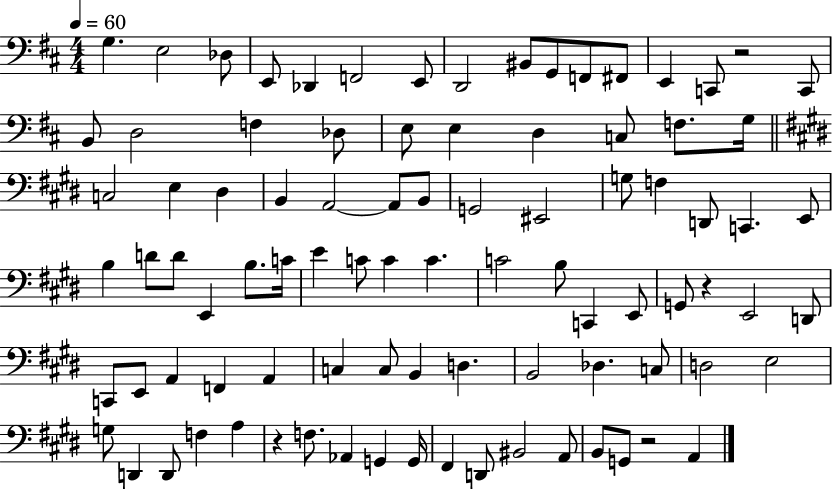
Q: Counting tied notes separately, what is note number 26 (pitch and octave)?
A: C3